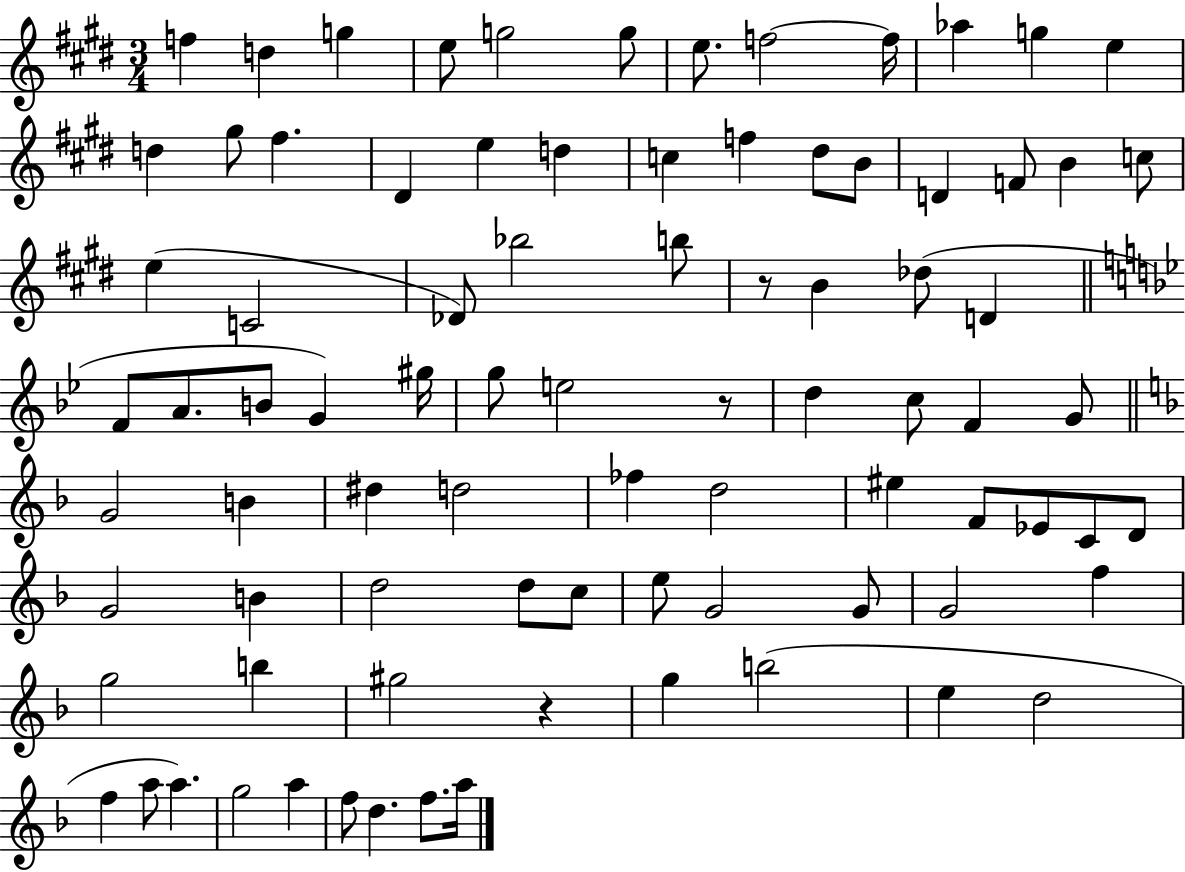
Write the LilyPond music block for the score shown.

{
  \clef treble
  \numericTimeSignature
  \time 3/4
  \key e \major
  f''4 d''4 g''4 | e''8 g''2 g''8 | e''8. f''2~ f''16 | aes''4 g''4 e''4 | \break d''4 gis''8 fis''4. | dis'4 e''4 d''4 | c''4 f''4 dis''8 b'8 | d'4 f'8 b'4 c''8 | \break e''4( c'2 | des'8) bes''2 b''8 | r8 b'4 des''8( d'4 | \bar "||" \break \key g \minor f'8 a'8. b'8 g'4) gis''16 | g''8 e''2 r8 | d''4 c''8 f'4 g'8 | \bar "||" \break \key f \major g'2 b'4 | dis''4 d''2 | fes''4 d''2 | eis''4 f'8 ees'8 c'8 d'8 | \break g'2 b'4 | d''2 d''8 c''8 | e''8 g'2 g'8 | g'2 f''4 | \break g''2 b''4 | gis''2 r4 | g''4 b''2( | e''4 d''2 | \break f''4 a''8 a''4.) | g''2 a''4 | f''8 d''4. f''8. a''16 | \bar "|."
}